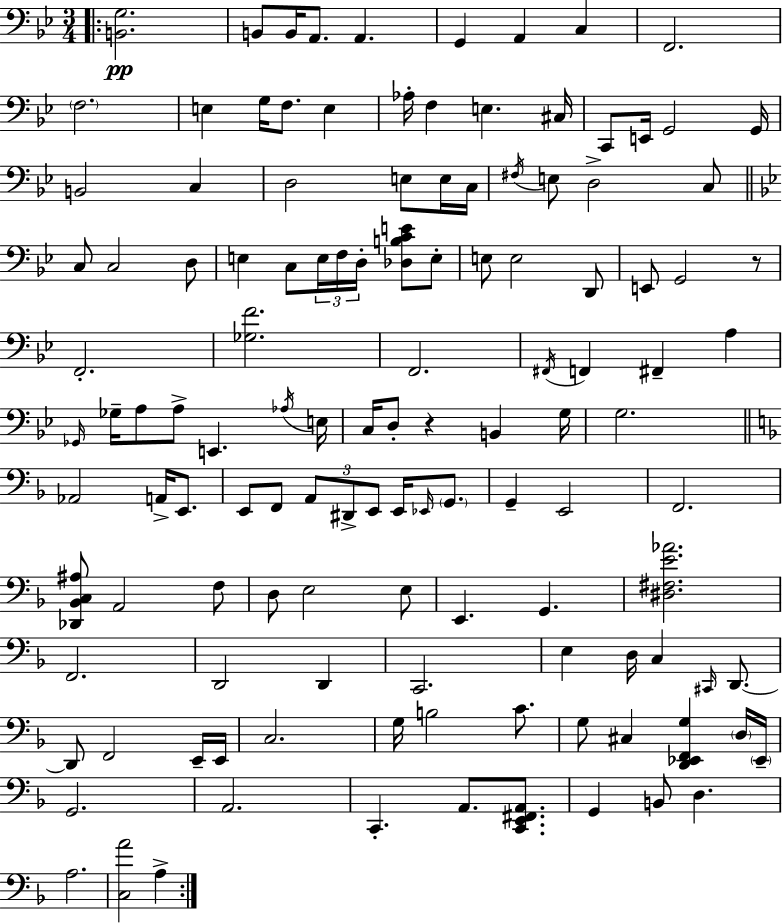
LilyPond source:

{
  \clef bass
  \numericTimeSignature
  \time 3/4
  \key g \minor
  \repeat volta 2 { \bar ".|:" <b, g>2.\pp | b,8 b,16 a,8. a,4. | g,4 a,4 c4 | f,2. | \break \parenthesize f2. | e4 g16 f8. e4 | aes16-. f4 e4. cis16 | c,8 e,16 g,2 g,16 | \break b,2 c4 | d2 e8 e16 c16 | \acciaccatura { fis16 } e8 d2-> c8 | \bar "||" \break \key bes \major c8 c2 d8 | e4 c8 \tuplet 3/2 { e16 f16 d16-. } <des b c' e'>8 e8-. | e8 e2 d,8 | e,8 g,2 r8 | \break f,2.-. | <ges f'>2. | f,2. | \acciaccatura { fis,16 } f,4 fis,4-- a4 | \break \grace { ges,16 } ges16-- a8 a8-> e,4. \acciaccatura { aes16 } e16 | c16 d8-. r4 b,4 g16 | g2. | \bar "||" \break \key d \minor aes,2 a,16-> e,8. | e,8 f,8 \tuplet 3/2 { a,8 dis,8-> e,8 } e,16 \grace { ees,16 } \parenthesize g,8. | g,4-- e,2 | f,2. | \break <des, bes, c ais>8 a,2 f8 | d8 e2 e8 | e,4. g,4. | <dis fis e' aes'>2. | \break f,2. | d,2 d,4 | c,2. | e4 d16 c4 \grace { cis,16 } d,8.~ | \break d,8 f,2 e,16-- e,16 | c2. | g16 b2 c'8. | g8 cis4 <d, ees, f, g>4 \parenthesize d16 \parenthesize ees,16-- | \break g,2. | a,2. | c,4.-. a,8. <c, e, fis, a,>8. | g,4 b,8 d4. | \break a2. | <c a'>2 a4-> | }
}